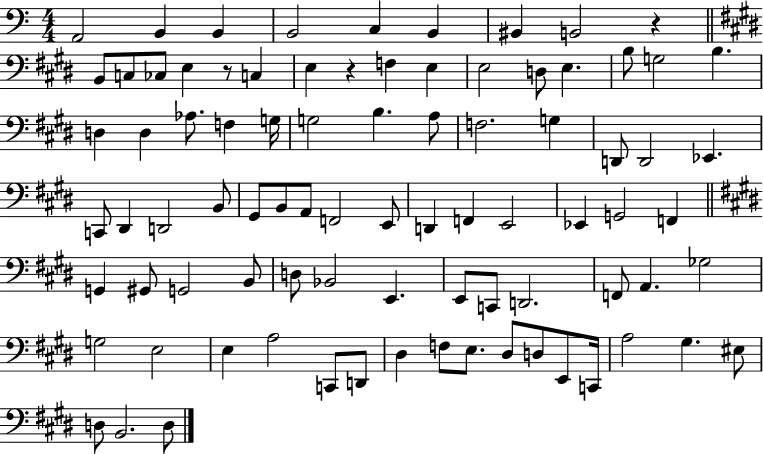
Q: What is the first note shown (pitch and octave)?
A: A2